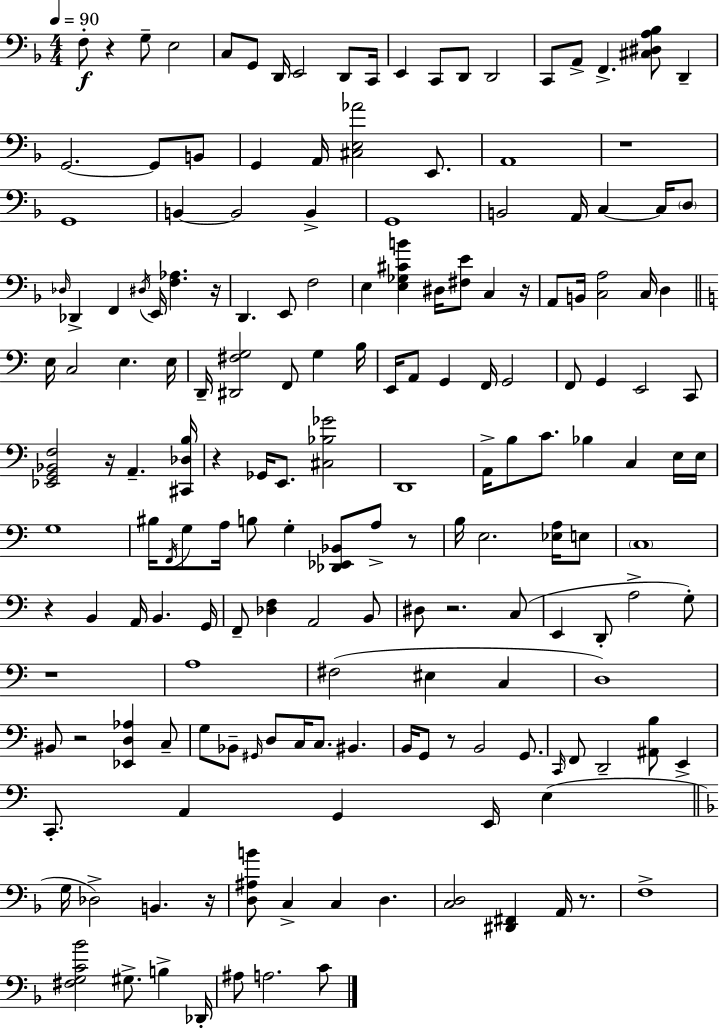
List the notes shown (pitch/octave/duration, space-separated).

F3/e R/q G3/e E3/h C3/e G2/e D2/s E2/h D2/e C2/s E2/q C2/e D2/e D2/h C2/e A2/e F2/q. [C#3,D#3,A3,Bb3]/e D2/q G2/h. G2/e B2/e G2/q A2/s [C#3,E3,Ab4]/h E2/e. A2/w R/w G2/w B2/q B2/h B2/q G2/w B2/h A2/s C3/q C3/s D3/e {Db3/s} Db2/q F2/q {D#3/s} E2/s [F3,Ab3]/q. R/s D2/q. E2/e F3/h E3/q [E3,Gb3,C#4,B4]/q D#3/s [F#3,E4]/e C3/q R/s A2/e B2/s [C3,A3]/h C3/s D3/q E3/s C3/h E3/q. E3/s D2/s [D#2,F#3,G3]/h F2/e G3/q B3/s E2/s A2/e G2/q F2/s G2/h F2/e G2/q E2/h C2/e [Eb2,G2,Bb2,F3]/h R/s A2/q. [C#2,Db3,B3]/s R/q Gb2/s E2/e. [C#3,Bb3,Gb4]/h D2/w A2/s B3/e C4/e. Bb3/q C3/q E3/s E3/s G3/w B#3/s {F2/s} G3/e A3/s B3/e G3/q [Db2,Eb2,Bb2]/e A3/e R/e B3/s E3/h. [Eb3,A3]/s E3/e C3/w R/q B2/q A2/s B2/q. G2/s F2/e [Db3,F3]/q A2/h B2/e D#3/e R/h. C3/e E2/q D2/e A3/h G3/e R/w A3/w F#3/h E#3/q C3/q D3/w B#2/e R/h [Eb2,D3,Ab3]/q C3/e G3/e Bb2/e {G#2/s} D3/e C3/s C3/e. B#2/q. B2/s G2/e R/e B2/h G2/e. {C2/s} F2/e D2/h [A#2,B3]/e E2/q C2/e. A2/q G2/q E2/s E3/q G3/s Db3/h B2/q. R/s [D3,A#3,B4]/e C3/q C3/q D3/q. [C3,D3]/h [D#2,F#2]/q A2/s R/e. F3/w [F#3,G3,C4,Bb4]/h G#3/e. B3/q Db2/s A#3/e A3/h. C4/e